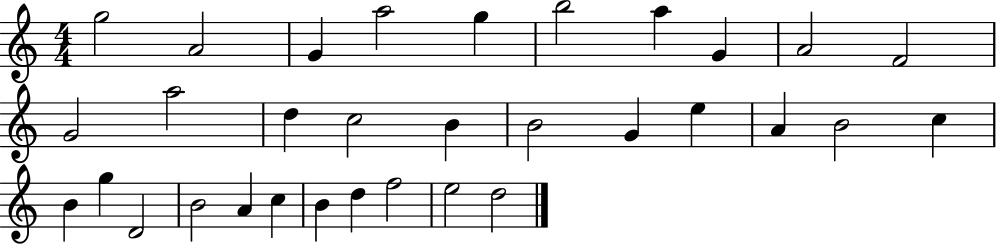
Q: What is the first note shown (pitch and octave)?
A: G5